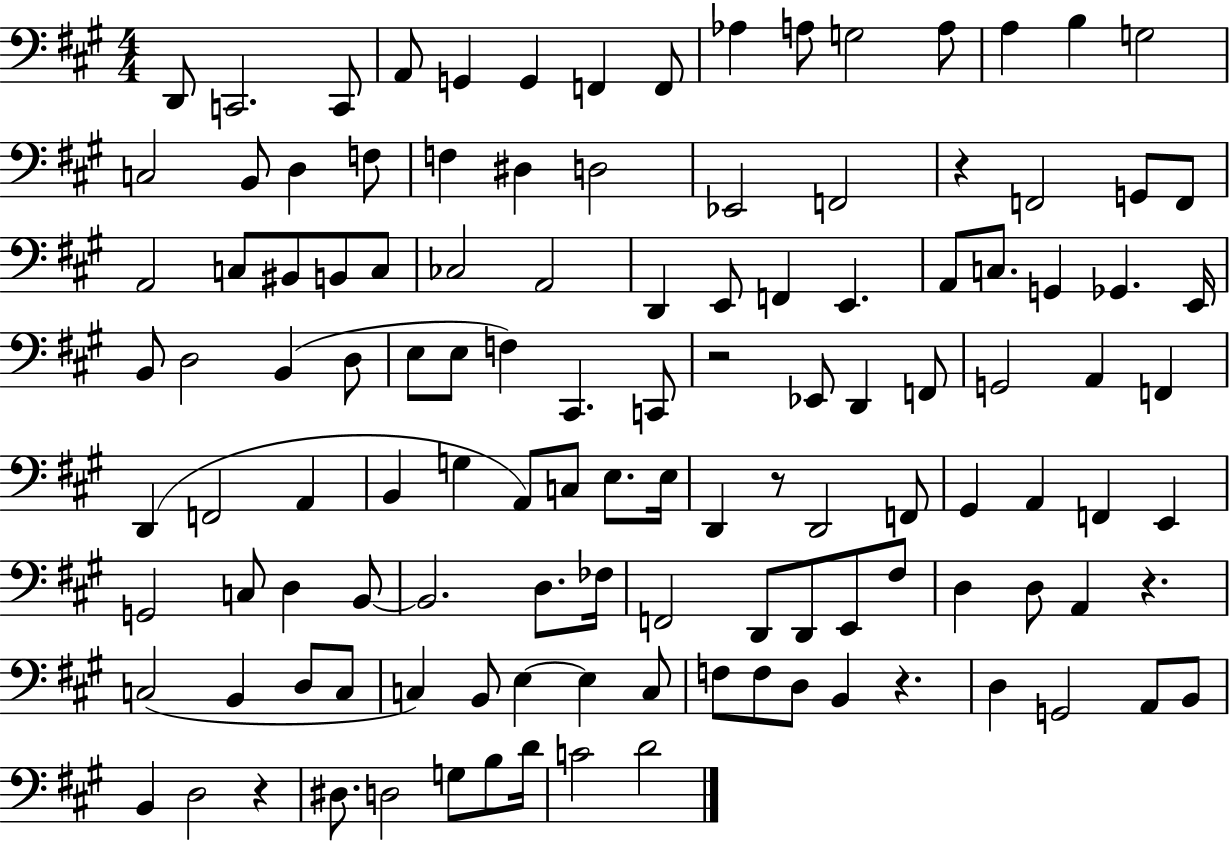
D2/e C2/h. C2/e A2/e G2/q G2/q F2/q F2/e Ab3/q A3/e G3/h A3/e A3/q B3/q G3/h C3/h B2/e D3/q F3/e F3/q D#3/q D3/h Eb2/h F2/h R/q F2/h G2/e F2/e A2/h C3/e B#2/e B2/e C3/e Cb3/h A2/h D2/q E2/e F2/q E2/q. A2/e C3/e. G2/q Gb2/q. E2/s B2/e D3/h B2/q D3/e E3/e E3/e F3/q C#2/q. C2/e R/h Eb2/e D2/q F2/e G2/h A2/q F2/q D2/q F2/h A2/q B2/q G3/q A2/e C3/e E3/e. E3/s D2/q R/e D2/h F2/e G#2/q A2/q F2/q E2/q G2/h C3/e D3/q B2/e B2/h. D3/e. Fb3/s F2/h D2/e D2/e E2/e F#3/e D3/q D3/e A2/q R/q. C3/h B2/q D3/e C3/e C3/q B2/e E3/q E3/q C3/e F3/e F3/e D3/e B2/q R/q. D3/q G2/h A2/e B2/e B2/q D3/h R/q D#3/e. D3/h G3/e B3/e D4/s C4/h D4/h